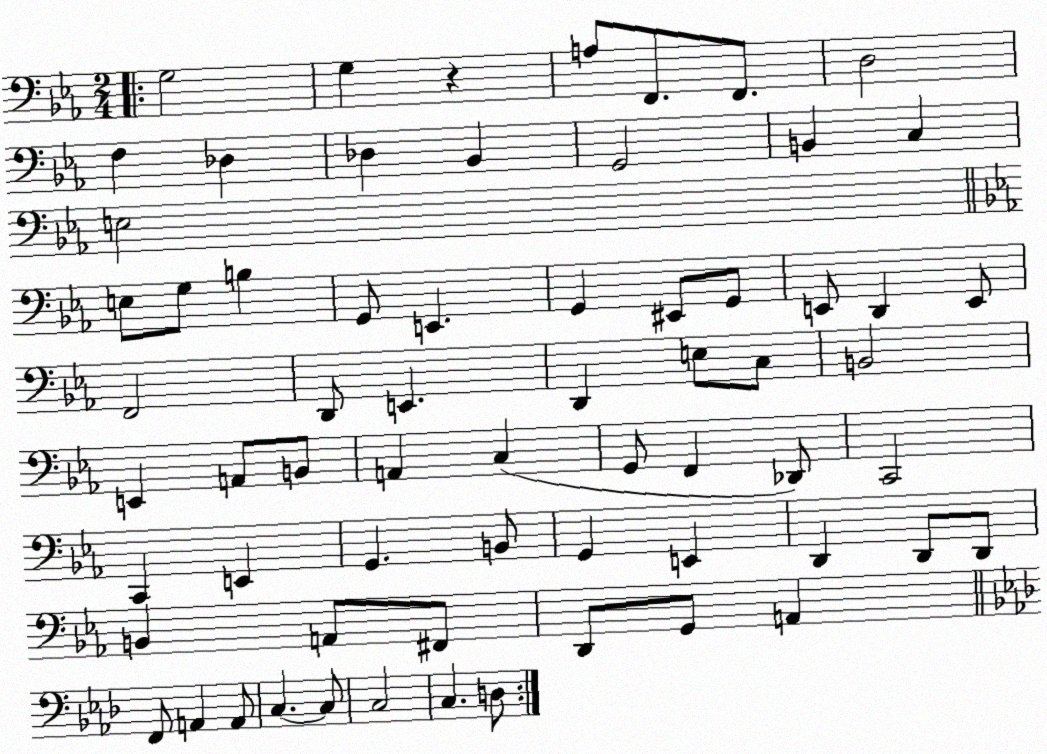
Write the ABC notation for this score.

X:1
T:
M:2/4
L:1/8
K:Eb clef=bass
|: G,4 | G,2 z2 | =A, F,,3/2 F,,3/2 | D,4 |
F,2 _D,2 | _D,2 B,,2 | G,,4 | =B,,2 C,2 |
=E,4 ||
K:Eb clef=bass
=E, G, =B,2 | G,, =E,,3 | G,,2 ^E,, G,, | =E,, D,,2 =E,, |
F,,4 | D,, =E,,3 | D,,2 =E, C, | =B,,4 |
=E,,2 =A,, =B,, | =A,,2 (C,2 | G,, F,,2 _D,,) | C,,4 |
C,,2 =E,,2 | G,,3 =B,, | G,,2 =E,,2 | D,,2 D,, D,, |
=B,,2 =A,, ^F,, | D,, G,, =A,,2 ||
K:Fm clef=bass
F,, =A,,2 =A,, | C,3- C, | C,4 | C,3 =D, :|